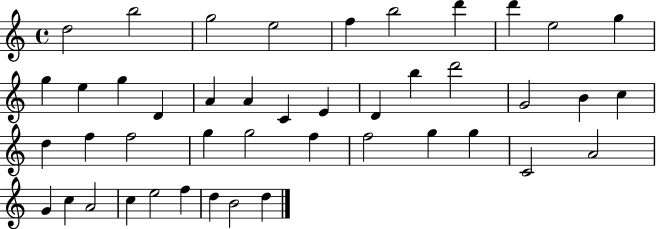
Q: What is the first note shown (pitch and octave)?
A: D5